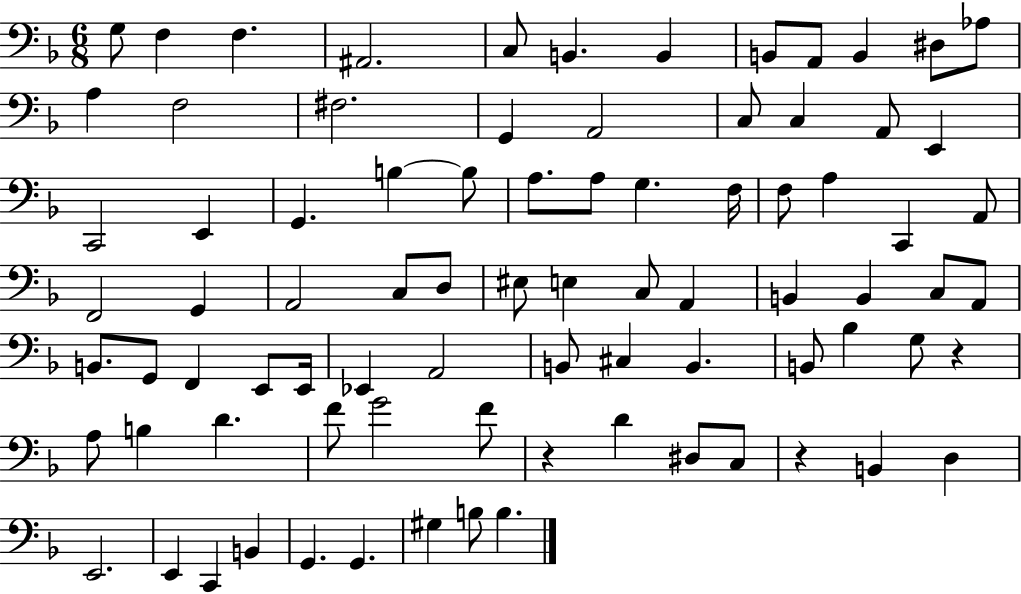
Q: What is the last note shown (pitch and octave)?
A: B3